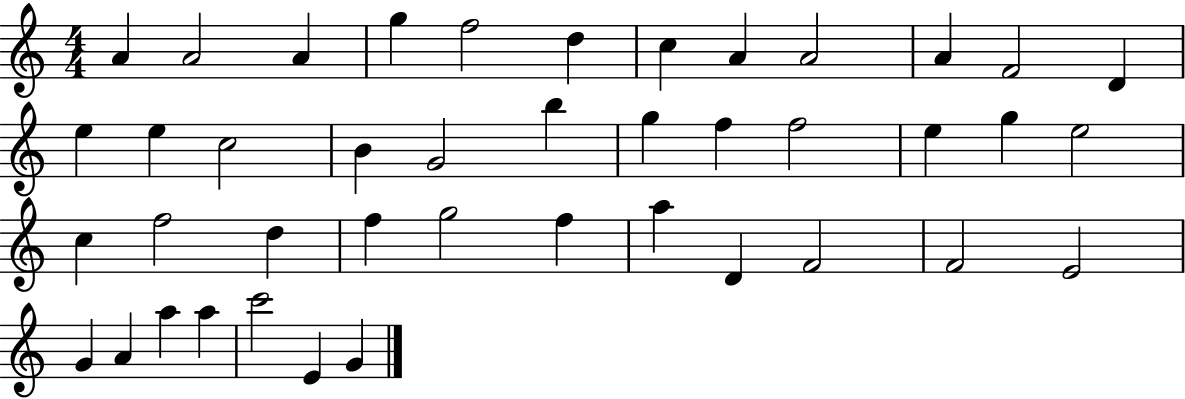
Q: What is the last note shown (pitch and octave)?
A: G4